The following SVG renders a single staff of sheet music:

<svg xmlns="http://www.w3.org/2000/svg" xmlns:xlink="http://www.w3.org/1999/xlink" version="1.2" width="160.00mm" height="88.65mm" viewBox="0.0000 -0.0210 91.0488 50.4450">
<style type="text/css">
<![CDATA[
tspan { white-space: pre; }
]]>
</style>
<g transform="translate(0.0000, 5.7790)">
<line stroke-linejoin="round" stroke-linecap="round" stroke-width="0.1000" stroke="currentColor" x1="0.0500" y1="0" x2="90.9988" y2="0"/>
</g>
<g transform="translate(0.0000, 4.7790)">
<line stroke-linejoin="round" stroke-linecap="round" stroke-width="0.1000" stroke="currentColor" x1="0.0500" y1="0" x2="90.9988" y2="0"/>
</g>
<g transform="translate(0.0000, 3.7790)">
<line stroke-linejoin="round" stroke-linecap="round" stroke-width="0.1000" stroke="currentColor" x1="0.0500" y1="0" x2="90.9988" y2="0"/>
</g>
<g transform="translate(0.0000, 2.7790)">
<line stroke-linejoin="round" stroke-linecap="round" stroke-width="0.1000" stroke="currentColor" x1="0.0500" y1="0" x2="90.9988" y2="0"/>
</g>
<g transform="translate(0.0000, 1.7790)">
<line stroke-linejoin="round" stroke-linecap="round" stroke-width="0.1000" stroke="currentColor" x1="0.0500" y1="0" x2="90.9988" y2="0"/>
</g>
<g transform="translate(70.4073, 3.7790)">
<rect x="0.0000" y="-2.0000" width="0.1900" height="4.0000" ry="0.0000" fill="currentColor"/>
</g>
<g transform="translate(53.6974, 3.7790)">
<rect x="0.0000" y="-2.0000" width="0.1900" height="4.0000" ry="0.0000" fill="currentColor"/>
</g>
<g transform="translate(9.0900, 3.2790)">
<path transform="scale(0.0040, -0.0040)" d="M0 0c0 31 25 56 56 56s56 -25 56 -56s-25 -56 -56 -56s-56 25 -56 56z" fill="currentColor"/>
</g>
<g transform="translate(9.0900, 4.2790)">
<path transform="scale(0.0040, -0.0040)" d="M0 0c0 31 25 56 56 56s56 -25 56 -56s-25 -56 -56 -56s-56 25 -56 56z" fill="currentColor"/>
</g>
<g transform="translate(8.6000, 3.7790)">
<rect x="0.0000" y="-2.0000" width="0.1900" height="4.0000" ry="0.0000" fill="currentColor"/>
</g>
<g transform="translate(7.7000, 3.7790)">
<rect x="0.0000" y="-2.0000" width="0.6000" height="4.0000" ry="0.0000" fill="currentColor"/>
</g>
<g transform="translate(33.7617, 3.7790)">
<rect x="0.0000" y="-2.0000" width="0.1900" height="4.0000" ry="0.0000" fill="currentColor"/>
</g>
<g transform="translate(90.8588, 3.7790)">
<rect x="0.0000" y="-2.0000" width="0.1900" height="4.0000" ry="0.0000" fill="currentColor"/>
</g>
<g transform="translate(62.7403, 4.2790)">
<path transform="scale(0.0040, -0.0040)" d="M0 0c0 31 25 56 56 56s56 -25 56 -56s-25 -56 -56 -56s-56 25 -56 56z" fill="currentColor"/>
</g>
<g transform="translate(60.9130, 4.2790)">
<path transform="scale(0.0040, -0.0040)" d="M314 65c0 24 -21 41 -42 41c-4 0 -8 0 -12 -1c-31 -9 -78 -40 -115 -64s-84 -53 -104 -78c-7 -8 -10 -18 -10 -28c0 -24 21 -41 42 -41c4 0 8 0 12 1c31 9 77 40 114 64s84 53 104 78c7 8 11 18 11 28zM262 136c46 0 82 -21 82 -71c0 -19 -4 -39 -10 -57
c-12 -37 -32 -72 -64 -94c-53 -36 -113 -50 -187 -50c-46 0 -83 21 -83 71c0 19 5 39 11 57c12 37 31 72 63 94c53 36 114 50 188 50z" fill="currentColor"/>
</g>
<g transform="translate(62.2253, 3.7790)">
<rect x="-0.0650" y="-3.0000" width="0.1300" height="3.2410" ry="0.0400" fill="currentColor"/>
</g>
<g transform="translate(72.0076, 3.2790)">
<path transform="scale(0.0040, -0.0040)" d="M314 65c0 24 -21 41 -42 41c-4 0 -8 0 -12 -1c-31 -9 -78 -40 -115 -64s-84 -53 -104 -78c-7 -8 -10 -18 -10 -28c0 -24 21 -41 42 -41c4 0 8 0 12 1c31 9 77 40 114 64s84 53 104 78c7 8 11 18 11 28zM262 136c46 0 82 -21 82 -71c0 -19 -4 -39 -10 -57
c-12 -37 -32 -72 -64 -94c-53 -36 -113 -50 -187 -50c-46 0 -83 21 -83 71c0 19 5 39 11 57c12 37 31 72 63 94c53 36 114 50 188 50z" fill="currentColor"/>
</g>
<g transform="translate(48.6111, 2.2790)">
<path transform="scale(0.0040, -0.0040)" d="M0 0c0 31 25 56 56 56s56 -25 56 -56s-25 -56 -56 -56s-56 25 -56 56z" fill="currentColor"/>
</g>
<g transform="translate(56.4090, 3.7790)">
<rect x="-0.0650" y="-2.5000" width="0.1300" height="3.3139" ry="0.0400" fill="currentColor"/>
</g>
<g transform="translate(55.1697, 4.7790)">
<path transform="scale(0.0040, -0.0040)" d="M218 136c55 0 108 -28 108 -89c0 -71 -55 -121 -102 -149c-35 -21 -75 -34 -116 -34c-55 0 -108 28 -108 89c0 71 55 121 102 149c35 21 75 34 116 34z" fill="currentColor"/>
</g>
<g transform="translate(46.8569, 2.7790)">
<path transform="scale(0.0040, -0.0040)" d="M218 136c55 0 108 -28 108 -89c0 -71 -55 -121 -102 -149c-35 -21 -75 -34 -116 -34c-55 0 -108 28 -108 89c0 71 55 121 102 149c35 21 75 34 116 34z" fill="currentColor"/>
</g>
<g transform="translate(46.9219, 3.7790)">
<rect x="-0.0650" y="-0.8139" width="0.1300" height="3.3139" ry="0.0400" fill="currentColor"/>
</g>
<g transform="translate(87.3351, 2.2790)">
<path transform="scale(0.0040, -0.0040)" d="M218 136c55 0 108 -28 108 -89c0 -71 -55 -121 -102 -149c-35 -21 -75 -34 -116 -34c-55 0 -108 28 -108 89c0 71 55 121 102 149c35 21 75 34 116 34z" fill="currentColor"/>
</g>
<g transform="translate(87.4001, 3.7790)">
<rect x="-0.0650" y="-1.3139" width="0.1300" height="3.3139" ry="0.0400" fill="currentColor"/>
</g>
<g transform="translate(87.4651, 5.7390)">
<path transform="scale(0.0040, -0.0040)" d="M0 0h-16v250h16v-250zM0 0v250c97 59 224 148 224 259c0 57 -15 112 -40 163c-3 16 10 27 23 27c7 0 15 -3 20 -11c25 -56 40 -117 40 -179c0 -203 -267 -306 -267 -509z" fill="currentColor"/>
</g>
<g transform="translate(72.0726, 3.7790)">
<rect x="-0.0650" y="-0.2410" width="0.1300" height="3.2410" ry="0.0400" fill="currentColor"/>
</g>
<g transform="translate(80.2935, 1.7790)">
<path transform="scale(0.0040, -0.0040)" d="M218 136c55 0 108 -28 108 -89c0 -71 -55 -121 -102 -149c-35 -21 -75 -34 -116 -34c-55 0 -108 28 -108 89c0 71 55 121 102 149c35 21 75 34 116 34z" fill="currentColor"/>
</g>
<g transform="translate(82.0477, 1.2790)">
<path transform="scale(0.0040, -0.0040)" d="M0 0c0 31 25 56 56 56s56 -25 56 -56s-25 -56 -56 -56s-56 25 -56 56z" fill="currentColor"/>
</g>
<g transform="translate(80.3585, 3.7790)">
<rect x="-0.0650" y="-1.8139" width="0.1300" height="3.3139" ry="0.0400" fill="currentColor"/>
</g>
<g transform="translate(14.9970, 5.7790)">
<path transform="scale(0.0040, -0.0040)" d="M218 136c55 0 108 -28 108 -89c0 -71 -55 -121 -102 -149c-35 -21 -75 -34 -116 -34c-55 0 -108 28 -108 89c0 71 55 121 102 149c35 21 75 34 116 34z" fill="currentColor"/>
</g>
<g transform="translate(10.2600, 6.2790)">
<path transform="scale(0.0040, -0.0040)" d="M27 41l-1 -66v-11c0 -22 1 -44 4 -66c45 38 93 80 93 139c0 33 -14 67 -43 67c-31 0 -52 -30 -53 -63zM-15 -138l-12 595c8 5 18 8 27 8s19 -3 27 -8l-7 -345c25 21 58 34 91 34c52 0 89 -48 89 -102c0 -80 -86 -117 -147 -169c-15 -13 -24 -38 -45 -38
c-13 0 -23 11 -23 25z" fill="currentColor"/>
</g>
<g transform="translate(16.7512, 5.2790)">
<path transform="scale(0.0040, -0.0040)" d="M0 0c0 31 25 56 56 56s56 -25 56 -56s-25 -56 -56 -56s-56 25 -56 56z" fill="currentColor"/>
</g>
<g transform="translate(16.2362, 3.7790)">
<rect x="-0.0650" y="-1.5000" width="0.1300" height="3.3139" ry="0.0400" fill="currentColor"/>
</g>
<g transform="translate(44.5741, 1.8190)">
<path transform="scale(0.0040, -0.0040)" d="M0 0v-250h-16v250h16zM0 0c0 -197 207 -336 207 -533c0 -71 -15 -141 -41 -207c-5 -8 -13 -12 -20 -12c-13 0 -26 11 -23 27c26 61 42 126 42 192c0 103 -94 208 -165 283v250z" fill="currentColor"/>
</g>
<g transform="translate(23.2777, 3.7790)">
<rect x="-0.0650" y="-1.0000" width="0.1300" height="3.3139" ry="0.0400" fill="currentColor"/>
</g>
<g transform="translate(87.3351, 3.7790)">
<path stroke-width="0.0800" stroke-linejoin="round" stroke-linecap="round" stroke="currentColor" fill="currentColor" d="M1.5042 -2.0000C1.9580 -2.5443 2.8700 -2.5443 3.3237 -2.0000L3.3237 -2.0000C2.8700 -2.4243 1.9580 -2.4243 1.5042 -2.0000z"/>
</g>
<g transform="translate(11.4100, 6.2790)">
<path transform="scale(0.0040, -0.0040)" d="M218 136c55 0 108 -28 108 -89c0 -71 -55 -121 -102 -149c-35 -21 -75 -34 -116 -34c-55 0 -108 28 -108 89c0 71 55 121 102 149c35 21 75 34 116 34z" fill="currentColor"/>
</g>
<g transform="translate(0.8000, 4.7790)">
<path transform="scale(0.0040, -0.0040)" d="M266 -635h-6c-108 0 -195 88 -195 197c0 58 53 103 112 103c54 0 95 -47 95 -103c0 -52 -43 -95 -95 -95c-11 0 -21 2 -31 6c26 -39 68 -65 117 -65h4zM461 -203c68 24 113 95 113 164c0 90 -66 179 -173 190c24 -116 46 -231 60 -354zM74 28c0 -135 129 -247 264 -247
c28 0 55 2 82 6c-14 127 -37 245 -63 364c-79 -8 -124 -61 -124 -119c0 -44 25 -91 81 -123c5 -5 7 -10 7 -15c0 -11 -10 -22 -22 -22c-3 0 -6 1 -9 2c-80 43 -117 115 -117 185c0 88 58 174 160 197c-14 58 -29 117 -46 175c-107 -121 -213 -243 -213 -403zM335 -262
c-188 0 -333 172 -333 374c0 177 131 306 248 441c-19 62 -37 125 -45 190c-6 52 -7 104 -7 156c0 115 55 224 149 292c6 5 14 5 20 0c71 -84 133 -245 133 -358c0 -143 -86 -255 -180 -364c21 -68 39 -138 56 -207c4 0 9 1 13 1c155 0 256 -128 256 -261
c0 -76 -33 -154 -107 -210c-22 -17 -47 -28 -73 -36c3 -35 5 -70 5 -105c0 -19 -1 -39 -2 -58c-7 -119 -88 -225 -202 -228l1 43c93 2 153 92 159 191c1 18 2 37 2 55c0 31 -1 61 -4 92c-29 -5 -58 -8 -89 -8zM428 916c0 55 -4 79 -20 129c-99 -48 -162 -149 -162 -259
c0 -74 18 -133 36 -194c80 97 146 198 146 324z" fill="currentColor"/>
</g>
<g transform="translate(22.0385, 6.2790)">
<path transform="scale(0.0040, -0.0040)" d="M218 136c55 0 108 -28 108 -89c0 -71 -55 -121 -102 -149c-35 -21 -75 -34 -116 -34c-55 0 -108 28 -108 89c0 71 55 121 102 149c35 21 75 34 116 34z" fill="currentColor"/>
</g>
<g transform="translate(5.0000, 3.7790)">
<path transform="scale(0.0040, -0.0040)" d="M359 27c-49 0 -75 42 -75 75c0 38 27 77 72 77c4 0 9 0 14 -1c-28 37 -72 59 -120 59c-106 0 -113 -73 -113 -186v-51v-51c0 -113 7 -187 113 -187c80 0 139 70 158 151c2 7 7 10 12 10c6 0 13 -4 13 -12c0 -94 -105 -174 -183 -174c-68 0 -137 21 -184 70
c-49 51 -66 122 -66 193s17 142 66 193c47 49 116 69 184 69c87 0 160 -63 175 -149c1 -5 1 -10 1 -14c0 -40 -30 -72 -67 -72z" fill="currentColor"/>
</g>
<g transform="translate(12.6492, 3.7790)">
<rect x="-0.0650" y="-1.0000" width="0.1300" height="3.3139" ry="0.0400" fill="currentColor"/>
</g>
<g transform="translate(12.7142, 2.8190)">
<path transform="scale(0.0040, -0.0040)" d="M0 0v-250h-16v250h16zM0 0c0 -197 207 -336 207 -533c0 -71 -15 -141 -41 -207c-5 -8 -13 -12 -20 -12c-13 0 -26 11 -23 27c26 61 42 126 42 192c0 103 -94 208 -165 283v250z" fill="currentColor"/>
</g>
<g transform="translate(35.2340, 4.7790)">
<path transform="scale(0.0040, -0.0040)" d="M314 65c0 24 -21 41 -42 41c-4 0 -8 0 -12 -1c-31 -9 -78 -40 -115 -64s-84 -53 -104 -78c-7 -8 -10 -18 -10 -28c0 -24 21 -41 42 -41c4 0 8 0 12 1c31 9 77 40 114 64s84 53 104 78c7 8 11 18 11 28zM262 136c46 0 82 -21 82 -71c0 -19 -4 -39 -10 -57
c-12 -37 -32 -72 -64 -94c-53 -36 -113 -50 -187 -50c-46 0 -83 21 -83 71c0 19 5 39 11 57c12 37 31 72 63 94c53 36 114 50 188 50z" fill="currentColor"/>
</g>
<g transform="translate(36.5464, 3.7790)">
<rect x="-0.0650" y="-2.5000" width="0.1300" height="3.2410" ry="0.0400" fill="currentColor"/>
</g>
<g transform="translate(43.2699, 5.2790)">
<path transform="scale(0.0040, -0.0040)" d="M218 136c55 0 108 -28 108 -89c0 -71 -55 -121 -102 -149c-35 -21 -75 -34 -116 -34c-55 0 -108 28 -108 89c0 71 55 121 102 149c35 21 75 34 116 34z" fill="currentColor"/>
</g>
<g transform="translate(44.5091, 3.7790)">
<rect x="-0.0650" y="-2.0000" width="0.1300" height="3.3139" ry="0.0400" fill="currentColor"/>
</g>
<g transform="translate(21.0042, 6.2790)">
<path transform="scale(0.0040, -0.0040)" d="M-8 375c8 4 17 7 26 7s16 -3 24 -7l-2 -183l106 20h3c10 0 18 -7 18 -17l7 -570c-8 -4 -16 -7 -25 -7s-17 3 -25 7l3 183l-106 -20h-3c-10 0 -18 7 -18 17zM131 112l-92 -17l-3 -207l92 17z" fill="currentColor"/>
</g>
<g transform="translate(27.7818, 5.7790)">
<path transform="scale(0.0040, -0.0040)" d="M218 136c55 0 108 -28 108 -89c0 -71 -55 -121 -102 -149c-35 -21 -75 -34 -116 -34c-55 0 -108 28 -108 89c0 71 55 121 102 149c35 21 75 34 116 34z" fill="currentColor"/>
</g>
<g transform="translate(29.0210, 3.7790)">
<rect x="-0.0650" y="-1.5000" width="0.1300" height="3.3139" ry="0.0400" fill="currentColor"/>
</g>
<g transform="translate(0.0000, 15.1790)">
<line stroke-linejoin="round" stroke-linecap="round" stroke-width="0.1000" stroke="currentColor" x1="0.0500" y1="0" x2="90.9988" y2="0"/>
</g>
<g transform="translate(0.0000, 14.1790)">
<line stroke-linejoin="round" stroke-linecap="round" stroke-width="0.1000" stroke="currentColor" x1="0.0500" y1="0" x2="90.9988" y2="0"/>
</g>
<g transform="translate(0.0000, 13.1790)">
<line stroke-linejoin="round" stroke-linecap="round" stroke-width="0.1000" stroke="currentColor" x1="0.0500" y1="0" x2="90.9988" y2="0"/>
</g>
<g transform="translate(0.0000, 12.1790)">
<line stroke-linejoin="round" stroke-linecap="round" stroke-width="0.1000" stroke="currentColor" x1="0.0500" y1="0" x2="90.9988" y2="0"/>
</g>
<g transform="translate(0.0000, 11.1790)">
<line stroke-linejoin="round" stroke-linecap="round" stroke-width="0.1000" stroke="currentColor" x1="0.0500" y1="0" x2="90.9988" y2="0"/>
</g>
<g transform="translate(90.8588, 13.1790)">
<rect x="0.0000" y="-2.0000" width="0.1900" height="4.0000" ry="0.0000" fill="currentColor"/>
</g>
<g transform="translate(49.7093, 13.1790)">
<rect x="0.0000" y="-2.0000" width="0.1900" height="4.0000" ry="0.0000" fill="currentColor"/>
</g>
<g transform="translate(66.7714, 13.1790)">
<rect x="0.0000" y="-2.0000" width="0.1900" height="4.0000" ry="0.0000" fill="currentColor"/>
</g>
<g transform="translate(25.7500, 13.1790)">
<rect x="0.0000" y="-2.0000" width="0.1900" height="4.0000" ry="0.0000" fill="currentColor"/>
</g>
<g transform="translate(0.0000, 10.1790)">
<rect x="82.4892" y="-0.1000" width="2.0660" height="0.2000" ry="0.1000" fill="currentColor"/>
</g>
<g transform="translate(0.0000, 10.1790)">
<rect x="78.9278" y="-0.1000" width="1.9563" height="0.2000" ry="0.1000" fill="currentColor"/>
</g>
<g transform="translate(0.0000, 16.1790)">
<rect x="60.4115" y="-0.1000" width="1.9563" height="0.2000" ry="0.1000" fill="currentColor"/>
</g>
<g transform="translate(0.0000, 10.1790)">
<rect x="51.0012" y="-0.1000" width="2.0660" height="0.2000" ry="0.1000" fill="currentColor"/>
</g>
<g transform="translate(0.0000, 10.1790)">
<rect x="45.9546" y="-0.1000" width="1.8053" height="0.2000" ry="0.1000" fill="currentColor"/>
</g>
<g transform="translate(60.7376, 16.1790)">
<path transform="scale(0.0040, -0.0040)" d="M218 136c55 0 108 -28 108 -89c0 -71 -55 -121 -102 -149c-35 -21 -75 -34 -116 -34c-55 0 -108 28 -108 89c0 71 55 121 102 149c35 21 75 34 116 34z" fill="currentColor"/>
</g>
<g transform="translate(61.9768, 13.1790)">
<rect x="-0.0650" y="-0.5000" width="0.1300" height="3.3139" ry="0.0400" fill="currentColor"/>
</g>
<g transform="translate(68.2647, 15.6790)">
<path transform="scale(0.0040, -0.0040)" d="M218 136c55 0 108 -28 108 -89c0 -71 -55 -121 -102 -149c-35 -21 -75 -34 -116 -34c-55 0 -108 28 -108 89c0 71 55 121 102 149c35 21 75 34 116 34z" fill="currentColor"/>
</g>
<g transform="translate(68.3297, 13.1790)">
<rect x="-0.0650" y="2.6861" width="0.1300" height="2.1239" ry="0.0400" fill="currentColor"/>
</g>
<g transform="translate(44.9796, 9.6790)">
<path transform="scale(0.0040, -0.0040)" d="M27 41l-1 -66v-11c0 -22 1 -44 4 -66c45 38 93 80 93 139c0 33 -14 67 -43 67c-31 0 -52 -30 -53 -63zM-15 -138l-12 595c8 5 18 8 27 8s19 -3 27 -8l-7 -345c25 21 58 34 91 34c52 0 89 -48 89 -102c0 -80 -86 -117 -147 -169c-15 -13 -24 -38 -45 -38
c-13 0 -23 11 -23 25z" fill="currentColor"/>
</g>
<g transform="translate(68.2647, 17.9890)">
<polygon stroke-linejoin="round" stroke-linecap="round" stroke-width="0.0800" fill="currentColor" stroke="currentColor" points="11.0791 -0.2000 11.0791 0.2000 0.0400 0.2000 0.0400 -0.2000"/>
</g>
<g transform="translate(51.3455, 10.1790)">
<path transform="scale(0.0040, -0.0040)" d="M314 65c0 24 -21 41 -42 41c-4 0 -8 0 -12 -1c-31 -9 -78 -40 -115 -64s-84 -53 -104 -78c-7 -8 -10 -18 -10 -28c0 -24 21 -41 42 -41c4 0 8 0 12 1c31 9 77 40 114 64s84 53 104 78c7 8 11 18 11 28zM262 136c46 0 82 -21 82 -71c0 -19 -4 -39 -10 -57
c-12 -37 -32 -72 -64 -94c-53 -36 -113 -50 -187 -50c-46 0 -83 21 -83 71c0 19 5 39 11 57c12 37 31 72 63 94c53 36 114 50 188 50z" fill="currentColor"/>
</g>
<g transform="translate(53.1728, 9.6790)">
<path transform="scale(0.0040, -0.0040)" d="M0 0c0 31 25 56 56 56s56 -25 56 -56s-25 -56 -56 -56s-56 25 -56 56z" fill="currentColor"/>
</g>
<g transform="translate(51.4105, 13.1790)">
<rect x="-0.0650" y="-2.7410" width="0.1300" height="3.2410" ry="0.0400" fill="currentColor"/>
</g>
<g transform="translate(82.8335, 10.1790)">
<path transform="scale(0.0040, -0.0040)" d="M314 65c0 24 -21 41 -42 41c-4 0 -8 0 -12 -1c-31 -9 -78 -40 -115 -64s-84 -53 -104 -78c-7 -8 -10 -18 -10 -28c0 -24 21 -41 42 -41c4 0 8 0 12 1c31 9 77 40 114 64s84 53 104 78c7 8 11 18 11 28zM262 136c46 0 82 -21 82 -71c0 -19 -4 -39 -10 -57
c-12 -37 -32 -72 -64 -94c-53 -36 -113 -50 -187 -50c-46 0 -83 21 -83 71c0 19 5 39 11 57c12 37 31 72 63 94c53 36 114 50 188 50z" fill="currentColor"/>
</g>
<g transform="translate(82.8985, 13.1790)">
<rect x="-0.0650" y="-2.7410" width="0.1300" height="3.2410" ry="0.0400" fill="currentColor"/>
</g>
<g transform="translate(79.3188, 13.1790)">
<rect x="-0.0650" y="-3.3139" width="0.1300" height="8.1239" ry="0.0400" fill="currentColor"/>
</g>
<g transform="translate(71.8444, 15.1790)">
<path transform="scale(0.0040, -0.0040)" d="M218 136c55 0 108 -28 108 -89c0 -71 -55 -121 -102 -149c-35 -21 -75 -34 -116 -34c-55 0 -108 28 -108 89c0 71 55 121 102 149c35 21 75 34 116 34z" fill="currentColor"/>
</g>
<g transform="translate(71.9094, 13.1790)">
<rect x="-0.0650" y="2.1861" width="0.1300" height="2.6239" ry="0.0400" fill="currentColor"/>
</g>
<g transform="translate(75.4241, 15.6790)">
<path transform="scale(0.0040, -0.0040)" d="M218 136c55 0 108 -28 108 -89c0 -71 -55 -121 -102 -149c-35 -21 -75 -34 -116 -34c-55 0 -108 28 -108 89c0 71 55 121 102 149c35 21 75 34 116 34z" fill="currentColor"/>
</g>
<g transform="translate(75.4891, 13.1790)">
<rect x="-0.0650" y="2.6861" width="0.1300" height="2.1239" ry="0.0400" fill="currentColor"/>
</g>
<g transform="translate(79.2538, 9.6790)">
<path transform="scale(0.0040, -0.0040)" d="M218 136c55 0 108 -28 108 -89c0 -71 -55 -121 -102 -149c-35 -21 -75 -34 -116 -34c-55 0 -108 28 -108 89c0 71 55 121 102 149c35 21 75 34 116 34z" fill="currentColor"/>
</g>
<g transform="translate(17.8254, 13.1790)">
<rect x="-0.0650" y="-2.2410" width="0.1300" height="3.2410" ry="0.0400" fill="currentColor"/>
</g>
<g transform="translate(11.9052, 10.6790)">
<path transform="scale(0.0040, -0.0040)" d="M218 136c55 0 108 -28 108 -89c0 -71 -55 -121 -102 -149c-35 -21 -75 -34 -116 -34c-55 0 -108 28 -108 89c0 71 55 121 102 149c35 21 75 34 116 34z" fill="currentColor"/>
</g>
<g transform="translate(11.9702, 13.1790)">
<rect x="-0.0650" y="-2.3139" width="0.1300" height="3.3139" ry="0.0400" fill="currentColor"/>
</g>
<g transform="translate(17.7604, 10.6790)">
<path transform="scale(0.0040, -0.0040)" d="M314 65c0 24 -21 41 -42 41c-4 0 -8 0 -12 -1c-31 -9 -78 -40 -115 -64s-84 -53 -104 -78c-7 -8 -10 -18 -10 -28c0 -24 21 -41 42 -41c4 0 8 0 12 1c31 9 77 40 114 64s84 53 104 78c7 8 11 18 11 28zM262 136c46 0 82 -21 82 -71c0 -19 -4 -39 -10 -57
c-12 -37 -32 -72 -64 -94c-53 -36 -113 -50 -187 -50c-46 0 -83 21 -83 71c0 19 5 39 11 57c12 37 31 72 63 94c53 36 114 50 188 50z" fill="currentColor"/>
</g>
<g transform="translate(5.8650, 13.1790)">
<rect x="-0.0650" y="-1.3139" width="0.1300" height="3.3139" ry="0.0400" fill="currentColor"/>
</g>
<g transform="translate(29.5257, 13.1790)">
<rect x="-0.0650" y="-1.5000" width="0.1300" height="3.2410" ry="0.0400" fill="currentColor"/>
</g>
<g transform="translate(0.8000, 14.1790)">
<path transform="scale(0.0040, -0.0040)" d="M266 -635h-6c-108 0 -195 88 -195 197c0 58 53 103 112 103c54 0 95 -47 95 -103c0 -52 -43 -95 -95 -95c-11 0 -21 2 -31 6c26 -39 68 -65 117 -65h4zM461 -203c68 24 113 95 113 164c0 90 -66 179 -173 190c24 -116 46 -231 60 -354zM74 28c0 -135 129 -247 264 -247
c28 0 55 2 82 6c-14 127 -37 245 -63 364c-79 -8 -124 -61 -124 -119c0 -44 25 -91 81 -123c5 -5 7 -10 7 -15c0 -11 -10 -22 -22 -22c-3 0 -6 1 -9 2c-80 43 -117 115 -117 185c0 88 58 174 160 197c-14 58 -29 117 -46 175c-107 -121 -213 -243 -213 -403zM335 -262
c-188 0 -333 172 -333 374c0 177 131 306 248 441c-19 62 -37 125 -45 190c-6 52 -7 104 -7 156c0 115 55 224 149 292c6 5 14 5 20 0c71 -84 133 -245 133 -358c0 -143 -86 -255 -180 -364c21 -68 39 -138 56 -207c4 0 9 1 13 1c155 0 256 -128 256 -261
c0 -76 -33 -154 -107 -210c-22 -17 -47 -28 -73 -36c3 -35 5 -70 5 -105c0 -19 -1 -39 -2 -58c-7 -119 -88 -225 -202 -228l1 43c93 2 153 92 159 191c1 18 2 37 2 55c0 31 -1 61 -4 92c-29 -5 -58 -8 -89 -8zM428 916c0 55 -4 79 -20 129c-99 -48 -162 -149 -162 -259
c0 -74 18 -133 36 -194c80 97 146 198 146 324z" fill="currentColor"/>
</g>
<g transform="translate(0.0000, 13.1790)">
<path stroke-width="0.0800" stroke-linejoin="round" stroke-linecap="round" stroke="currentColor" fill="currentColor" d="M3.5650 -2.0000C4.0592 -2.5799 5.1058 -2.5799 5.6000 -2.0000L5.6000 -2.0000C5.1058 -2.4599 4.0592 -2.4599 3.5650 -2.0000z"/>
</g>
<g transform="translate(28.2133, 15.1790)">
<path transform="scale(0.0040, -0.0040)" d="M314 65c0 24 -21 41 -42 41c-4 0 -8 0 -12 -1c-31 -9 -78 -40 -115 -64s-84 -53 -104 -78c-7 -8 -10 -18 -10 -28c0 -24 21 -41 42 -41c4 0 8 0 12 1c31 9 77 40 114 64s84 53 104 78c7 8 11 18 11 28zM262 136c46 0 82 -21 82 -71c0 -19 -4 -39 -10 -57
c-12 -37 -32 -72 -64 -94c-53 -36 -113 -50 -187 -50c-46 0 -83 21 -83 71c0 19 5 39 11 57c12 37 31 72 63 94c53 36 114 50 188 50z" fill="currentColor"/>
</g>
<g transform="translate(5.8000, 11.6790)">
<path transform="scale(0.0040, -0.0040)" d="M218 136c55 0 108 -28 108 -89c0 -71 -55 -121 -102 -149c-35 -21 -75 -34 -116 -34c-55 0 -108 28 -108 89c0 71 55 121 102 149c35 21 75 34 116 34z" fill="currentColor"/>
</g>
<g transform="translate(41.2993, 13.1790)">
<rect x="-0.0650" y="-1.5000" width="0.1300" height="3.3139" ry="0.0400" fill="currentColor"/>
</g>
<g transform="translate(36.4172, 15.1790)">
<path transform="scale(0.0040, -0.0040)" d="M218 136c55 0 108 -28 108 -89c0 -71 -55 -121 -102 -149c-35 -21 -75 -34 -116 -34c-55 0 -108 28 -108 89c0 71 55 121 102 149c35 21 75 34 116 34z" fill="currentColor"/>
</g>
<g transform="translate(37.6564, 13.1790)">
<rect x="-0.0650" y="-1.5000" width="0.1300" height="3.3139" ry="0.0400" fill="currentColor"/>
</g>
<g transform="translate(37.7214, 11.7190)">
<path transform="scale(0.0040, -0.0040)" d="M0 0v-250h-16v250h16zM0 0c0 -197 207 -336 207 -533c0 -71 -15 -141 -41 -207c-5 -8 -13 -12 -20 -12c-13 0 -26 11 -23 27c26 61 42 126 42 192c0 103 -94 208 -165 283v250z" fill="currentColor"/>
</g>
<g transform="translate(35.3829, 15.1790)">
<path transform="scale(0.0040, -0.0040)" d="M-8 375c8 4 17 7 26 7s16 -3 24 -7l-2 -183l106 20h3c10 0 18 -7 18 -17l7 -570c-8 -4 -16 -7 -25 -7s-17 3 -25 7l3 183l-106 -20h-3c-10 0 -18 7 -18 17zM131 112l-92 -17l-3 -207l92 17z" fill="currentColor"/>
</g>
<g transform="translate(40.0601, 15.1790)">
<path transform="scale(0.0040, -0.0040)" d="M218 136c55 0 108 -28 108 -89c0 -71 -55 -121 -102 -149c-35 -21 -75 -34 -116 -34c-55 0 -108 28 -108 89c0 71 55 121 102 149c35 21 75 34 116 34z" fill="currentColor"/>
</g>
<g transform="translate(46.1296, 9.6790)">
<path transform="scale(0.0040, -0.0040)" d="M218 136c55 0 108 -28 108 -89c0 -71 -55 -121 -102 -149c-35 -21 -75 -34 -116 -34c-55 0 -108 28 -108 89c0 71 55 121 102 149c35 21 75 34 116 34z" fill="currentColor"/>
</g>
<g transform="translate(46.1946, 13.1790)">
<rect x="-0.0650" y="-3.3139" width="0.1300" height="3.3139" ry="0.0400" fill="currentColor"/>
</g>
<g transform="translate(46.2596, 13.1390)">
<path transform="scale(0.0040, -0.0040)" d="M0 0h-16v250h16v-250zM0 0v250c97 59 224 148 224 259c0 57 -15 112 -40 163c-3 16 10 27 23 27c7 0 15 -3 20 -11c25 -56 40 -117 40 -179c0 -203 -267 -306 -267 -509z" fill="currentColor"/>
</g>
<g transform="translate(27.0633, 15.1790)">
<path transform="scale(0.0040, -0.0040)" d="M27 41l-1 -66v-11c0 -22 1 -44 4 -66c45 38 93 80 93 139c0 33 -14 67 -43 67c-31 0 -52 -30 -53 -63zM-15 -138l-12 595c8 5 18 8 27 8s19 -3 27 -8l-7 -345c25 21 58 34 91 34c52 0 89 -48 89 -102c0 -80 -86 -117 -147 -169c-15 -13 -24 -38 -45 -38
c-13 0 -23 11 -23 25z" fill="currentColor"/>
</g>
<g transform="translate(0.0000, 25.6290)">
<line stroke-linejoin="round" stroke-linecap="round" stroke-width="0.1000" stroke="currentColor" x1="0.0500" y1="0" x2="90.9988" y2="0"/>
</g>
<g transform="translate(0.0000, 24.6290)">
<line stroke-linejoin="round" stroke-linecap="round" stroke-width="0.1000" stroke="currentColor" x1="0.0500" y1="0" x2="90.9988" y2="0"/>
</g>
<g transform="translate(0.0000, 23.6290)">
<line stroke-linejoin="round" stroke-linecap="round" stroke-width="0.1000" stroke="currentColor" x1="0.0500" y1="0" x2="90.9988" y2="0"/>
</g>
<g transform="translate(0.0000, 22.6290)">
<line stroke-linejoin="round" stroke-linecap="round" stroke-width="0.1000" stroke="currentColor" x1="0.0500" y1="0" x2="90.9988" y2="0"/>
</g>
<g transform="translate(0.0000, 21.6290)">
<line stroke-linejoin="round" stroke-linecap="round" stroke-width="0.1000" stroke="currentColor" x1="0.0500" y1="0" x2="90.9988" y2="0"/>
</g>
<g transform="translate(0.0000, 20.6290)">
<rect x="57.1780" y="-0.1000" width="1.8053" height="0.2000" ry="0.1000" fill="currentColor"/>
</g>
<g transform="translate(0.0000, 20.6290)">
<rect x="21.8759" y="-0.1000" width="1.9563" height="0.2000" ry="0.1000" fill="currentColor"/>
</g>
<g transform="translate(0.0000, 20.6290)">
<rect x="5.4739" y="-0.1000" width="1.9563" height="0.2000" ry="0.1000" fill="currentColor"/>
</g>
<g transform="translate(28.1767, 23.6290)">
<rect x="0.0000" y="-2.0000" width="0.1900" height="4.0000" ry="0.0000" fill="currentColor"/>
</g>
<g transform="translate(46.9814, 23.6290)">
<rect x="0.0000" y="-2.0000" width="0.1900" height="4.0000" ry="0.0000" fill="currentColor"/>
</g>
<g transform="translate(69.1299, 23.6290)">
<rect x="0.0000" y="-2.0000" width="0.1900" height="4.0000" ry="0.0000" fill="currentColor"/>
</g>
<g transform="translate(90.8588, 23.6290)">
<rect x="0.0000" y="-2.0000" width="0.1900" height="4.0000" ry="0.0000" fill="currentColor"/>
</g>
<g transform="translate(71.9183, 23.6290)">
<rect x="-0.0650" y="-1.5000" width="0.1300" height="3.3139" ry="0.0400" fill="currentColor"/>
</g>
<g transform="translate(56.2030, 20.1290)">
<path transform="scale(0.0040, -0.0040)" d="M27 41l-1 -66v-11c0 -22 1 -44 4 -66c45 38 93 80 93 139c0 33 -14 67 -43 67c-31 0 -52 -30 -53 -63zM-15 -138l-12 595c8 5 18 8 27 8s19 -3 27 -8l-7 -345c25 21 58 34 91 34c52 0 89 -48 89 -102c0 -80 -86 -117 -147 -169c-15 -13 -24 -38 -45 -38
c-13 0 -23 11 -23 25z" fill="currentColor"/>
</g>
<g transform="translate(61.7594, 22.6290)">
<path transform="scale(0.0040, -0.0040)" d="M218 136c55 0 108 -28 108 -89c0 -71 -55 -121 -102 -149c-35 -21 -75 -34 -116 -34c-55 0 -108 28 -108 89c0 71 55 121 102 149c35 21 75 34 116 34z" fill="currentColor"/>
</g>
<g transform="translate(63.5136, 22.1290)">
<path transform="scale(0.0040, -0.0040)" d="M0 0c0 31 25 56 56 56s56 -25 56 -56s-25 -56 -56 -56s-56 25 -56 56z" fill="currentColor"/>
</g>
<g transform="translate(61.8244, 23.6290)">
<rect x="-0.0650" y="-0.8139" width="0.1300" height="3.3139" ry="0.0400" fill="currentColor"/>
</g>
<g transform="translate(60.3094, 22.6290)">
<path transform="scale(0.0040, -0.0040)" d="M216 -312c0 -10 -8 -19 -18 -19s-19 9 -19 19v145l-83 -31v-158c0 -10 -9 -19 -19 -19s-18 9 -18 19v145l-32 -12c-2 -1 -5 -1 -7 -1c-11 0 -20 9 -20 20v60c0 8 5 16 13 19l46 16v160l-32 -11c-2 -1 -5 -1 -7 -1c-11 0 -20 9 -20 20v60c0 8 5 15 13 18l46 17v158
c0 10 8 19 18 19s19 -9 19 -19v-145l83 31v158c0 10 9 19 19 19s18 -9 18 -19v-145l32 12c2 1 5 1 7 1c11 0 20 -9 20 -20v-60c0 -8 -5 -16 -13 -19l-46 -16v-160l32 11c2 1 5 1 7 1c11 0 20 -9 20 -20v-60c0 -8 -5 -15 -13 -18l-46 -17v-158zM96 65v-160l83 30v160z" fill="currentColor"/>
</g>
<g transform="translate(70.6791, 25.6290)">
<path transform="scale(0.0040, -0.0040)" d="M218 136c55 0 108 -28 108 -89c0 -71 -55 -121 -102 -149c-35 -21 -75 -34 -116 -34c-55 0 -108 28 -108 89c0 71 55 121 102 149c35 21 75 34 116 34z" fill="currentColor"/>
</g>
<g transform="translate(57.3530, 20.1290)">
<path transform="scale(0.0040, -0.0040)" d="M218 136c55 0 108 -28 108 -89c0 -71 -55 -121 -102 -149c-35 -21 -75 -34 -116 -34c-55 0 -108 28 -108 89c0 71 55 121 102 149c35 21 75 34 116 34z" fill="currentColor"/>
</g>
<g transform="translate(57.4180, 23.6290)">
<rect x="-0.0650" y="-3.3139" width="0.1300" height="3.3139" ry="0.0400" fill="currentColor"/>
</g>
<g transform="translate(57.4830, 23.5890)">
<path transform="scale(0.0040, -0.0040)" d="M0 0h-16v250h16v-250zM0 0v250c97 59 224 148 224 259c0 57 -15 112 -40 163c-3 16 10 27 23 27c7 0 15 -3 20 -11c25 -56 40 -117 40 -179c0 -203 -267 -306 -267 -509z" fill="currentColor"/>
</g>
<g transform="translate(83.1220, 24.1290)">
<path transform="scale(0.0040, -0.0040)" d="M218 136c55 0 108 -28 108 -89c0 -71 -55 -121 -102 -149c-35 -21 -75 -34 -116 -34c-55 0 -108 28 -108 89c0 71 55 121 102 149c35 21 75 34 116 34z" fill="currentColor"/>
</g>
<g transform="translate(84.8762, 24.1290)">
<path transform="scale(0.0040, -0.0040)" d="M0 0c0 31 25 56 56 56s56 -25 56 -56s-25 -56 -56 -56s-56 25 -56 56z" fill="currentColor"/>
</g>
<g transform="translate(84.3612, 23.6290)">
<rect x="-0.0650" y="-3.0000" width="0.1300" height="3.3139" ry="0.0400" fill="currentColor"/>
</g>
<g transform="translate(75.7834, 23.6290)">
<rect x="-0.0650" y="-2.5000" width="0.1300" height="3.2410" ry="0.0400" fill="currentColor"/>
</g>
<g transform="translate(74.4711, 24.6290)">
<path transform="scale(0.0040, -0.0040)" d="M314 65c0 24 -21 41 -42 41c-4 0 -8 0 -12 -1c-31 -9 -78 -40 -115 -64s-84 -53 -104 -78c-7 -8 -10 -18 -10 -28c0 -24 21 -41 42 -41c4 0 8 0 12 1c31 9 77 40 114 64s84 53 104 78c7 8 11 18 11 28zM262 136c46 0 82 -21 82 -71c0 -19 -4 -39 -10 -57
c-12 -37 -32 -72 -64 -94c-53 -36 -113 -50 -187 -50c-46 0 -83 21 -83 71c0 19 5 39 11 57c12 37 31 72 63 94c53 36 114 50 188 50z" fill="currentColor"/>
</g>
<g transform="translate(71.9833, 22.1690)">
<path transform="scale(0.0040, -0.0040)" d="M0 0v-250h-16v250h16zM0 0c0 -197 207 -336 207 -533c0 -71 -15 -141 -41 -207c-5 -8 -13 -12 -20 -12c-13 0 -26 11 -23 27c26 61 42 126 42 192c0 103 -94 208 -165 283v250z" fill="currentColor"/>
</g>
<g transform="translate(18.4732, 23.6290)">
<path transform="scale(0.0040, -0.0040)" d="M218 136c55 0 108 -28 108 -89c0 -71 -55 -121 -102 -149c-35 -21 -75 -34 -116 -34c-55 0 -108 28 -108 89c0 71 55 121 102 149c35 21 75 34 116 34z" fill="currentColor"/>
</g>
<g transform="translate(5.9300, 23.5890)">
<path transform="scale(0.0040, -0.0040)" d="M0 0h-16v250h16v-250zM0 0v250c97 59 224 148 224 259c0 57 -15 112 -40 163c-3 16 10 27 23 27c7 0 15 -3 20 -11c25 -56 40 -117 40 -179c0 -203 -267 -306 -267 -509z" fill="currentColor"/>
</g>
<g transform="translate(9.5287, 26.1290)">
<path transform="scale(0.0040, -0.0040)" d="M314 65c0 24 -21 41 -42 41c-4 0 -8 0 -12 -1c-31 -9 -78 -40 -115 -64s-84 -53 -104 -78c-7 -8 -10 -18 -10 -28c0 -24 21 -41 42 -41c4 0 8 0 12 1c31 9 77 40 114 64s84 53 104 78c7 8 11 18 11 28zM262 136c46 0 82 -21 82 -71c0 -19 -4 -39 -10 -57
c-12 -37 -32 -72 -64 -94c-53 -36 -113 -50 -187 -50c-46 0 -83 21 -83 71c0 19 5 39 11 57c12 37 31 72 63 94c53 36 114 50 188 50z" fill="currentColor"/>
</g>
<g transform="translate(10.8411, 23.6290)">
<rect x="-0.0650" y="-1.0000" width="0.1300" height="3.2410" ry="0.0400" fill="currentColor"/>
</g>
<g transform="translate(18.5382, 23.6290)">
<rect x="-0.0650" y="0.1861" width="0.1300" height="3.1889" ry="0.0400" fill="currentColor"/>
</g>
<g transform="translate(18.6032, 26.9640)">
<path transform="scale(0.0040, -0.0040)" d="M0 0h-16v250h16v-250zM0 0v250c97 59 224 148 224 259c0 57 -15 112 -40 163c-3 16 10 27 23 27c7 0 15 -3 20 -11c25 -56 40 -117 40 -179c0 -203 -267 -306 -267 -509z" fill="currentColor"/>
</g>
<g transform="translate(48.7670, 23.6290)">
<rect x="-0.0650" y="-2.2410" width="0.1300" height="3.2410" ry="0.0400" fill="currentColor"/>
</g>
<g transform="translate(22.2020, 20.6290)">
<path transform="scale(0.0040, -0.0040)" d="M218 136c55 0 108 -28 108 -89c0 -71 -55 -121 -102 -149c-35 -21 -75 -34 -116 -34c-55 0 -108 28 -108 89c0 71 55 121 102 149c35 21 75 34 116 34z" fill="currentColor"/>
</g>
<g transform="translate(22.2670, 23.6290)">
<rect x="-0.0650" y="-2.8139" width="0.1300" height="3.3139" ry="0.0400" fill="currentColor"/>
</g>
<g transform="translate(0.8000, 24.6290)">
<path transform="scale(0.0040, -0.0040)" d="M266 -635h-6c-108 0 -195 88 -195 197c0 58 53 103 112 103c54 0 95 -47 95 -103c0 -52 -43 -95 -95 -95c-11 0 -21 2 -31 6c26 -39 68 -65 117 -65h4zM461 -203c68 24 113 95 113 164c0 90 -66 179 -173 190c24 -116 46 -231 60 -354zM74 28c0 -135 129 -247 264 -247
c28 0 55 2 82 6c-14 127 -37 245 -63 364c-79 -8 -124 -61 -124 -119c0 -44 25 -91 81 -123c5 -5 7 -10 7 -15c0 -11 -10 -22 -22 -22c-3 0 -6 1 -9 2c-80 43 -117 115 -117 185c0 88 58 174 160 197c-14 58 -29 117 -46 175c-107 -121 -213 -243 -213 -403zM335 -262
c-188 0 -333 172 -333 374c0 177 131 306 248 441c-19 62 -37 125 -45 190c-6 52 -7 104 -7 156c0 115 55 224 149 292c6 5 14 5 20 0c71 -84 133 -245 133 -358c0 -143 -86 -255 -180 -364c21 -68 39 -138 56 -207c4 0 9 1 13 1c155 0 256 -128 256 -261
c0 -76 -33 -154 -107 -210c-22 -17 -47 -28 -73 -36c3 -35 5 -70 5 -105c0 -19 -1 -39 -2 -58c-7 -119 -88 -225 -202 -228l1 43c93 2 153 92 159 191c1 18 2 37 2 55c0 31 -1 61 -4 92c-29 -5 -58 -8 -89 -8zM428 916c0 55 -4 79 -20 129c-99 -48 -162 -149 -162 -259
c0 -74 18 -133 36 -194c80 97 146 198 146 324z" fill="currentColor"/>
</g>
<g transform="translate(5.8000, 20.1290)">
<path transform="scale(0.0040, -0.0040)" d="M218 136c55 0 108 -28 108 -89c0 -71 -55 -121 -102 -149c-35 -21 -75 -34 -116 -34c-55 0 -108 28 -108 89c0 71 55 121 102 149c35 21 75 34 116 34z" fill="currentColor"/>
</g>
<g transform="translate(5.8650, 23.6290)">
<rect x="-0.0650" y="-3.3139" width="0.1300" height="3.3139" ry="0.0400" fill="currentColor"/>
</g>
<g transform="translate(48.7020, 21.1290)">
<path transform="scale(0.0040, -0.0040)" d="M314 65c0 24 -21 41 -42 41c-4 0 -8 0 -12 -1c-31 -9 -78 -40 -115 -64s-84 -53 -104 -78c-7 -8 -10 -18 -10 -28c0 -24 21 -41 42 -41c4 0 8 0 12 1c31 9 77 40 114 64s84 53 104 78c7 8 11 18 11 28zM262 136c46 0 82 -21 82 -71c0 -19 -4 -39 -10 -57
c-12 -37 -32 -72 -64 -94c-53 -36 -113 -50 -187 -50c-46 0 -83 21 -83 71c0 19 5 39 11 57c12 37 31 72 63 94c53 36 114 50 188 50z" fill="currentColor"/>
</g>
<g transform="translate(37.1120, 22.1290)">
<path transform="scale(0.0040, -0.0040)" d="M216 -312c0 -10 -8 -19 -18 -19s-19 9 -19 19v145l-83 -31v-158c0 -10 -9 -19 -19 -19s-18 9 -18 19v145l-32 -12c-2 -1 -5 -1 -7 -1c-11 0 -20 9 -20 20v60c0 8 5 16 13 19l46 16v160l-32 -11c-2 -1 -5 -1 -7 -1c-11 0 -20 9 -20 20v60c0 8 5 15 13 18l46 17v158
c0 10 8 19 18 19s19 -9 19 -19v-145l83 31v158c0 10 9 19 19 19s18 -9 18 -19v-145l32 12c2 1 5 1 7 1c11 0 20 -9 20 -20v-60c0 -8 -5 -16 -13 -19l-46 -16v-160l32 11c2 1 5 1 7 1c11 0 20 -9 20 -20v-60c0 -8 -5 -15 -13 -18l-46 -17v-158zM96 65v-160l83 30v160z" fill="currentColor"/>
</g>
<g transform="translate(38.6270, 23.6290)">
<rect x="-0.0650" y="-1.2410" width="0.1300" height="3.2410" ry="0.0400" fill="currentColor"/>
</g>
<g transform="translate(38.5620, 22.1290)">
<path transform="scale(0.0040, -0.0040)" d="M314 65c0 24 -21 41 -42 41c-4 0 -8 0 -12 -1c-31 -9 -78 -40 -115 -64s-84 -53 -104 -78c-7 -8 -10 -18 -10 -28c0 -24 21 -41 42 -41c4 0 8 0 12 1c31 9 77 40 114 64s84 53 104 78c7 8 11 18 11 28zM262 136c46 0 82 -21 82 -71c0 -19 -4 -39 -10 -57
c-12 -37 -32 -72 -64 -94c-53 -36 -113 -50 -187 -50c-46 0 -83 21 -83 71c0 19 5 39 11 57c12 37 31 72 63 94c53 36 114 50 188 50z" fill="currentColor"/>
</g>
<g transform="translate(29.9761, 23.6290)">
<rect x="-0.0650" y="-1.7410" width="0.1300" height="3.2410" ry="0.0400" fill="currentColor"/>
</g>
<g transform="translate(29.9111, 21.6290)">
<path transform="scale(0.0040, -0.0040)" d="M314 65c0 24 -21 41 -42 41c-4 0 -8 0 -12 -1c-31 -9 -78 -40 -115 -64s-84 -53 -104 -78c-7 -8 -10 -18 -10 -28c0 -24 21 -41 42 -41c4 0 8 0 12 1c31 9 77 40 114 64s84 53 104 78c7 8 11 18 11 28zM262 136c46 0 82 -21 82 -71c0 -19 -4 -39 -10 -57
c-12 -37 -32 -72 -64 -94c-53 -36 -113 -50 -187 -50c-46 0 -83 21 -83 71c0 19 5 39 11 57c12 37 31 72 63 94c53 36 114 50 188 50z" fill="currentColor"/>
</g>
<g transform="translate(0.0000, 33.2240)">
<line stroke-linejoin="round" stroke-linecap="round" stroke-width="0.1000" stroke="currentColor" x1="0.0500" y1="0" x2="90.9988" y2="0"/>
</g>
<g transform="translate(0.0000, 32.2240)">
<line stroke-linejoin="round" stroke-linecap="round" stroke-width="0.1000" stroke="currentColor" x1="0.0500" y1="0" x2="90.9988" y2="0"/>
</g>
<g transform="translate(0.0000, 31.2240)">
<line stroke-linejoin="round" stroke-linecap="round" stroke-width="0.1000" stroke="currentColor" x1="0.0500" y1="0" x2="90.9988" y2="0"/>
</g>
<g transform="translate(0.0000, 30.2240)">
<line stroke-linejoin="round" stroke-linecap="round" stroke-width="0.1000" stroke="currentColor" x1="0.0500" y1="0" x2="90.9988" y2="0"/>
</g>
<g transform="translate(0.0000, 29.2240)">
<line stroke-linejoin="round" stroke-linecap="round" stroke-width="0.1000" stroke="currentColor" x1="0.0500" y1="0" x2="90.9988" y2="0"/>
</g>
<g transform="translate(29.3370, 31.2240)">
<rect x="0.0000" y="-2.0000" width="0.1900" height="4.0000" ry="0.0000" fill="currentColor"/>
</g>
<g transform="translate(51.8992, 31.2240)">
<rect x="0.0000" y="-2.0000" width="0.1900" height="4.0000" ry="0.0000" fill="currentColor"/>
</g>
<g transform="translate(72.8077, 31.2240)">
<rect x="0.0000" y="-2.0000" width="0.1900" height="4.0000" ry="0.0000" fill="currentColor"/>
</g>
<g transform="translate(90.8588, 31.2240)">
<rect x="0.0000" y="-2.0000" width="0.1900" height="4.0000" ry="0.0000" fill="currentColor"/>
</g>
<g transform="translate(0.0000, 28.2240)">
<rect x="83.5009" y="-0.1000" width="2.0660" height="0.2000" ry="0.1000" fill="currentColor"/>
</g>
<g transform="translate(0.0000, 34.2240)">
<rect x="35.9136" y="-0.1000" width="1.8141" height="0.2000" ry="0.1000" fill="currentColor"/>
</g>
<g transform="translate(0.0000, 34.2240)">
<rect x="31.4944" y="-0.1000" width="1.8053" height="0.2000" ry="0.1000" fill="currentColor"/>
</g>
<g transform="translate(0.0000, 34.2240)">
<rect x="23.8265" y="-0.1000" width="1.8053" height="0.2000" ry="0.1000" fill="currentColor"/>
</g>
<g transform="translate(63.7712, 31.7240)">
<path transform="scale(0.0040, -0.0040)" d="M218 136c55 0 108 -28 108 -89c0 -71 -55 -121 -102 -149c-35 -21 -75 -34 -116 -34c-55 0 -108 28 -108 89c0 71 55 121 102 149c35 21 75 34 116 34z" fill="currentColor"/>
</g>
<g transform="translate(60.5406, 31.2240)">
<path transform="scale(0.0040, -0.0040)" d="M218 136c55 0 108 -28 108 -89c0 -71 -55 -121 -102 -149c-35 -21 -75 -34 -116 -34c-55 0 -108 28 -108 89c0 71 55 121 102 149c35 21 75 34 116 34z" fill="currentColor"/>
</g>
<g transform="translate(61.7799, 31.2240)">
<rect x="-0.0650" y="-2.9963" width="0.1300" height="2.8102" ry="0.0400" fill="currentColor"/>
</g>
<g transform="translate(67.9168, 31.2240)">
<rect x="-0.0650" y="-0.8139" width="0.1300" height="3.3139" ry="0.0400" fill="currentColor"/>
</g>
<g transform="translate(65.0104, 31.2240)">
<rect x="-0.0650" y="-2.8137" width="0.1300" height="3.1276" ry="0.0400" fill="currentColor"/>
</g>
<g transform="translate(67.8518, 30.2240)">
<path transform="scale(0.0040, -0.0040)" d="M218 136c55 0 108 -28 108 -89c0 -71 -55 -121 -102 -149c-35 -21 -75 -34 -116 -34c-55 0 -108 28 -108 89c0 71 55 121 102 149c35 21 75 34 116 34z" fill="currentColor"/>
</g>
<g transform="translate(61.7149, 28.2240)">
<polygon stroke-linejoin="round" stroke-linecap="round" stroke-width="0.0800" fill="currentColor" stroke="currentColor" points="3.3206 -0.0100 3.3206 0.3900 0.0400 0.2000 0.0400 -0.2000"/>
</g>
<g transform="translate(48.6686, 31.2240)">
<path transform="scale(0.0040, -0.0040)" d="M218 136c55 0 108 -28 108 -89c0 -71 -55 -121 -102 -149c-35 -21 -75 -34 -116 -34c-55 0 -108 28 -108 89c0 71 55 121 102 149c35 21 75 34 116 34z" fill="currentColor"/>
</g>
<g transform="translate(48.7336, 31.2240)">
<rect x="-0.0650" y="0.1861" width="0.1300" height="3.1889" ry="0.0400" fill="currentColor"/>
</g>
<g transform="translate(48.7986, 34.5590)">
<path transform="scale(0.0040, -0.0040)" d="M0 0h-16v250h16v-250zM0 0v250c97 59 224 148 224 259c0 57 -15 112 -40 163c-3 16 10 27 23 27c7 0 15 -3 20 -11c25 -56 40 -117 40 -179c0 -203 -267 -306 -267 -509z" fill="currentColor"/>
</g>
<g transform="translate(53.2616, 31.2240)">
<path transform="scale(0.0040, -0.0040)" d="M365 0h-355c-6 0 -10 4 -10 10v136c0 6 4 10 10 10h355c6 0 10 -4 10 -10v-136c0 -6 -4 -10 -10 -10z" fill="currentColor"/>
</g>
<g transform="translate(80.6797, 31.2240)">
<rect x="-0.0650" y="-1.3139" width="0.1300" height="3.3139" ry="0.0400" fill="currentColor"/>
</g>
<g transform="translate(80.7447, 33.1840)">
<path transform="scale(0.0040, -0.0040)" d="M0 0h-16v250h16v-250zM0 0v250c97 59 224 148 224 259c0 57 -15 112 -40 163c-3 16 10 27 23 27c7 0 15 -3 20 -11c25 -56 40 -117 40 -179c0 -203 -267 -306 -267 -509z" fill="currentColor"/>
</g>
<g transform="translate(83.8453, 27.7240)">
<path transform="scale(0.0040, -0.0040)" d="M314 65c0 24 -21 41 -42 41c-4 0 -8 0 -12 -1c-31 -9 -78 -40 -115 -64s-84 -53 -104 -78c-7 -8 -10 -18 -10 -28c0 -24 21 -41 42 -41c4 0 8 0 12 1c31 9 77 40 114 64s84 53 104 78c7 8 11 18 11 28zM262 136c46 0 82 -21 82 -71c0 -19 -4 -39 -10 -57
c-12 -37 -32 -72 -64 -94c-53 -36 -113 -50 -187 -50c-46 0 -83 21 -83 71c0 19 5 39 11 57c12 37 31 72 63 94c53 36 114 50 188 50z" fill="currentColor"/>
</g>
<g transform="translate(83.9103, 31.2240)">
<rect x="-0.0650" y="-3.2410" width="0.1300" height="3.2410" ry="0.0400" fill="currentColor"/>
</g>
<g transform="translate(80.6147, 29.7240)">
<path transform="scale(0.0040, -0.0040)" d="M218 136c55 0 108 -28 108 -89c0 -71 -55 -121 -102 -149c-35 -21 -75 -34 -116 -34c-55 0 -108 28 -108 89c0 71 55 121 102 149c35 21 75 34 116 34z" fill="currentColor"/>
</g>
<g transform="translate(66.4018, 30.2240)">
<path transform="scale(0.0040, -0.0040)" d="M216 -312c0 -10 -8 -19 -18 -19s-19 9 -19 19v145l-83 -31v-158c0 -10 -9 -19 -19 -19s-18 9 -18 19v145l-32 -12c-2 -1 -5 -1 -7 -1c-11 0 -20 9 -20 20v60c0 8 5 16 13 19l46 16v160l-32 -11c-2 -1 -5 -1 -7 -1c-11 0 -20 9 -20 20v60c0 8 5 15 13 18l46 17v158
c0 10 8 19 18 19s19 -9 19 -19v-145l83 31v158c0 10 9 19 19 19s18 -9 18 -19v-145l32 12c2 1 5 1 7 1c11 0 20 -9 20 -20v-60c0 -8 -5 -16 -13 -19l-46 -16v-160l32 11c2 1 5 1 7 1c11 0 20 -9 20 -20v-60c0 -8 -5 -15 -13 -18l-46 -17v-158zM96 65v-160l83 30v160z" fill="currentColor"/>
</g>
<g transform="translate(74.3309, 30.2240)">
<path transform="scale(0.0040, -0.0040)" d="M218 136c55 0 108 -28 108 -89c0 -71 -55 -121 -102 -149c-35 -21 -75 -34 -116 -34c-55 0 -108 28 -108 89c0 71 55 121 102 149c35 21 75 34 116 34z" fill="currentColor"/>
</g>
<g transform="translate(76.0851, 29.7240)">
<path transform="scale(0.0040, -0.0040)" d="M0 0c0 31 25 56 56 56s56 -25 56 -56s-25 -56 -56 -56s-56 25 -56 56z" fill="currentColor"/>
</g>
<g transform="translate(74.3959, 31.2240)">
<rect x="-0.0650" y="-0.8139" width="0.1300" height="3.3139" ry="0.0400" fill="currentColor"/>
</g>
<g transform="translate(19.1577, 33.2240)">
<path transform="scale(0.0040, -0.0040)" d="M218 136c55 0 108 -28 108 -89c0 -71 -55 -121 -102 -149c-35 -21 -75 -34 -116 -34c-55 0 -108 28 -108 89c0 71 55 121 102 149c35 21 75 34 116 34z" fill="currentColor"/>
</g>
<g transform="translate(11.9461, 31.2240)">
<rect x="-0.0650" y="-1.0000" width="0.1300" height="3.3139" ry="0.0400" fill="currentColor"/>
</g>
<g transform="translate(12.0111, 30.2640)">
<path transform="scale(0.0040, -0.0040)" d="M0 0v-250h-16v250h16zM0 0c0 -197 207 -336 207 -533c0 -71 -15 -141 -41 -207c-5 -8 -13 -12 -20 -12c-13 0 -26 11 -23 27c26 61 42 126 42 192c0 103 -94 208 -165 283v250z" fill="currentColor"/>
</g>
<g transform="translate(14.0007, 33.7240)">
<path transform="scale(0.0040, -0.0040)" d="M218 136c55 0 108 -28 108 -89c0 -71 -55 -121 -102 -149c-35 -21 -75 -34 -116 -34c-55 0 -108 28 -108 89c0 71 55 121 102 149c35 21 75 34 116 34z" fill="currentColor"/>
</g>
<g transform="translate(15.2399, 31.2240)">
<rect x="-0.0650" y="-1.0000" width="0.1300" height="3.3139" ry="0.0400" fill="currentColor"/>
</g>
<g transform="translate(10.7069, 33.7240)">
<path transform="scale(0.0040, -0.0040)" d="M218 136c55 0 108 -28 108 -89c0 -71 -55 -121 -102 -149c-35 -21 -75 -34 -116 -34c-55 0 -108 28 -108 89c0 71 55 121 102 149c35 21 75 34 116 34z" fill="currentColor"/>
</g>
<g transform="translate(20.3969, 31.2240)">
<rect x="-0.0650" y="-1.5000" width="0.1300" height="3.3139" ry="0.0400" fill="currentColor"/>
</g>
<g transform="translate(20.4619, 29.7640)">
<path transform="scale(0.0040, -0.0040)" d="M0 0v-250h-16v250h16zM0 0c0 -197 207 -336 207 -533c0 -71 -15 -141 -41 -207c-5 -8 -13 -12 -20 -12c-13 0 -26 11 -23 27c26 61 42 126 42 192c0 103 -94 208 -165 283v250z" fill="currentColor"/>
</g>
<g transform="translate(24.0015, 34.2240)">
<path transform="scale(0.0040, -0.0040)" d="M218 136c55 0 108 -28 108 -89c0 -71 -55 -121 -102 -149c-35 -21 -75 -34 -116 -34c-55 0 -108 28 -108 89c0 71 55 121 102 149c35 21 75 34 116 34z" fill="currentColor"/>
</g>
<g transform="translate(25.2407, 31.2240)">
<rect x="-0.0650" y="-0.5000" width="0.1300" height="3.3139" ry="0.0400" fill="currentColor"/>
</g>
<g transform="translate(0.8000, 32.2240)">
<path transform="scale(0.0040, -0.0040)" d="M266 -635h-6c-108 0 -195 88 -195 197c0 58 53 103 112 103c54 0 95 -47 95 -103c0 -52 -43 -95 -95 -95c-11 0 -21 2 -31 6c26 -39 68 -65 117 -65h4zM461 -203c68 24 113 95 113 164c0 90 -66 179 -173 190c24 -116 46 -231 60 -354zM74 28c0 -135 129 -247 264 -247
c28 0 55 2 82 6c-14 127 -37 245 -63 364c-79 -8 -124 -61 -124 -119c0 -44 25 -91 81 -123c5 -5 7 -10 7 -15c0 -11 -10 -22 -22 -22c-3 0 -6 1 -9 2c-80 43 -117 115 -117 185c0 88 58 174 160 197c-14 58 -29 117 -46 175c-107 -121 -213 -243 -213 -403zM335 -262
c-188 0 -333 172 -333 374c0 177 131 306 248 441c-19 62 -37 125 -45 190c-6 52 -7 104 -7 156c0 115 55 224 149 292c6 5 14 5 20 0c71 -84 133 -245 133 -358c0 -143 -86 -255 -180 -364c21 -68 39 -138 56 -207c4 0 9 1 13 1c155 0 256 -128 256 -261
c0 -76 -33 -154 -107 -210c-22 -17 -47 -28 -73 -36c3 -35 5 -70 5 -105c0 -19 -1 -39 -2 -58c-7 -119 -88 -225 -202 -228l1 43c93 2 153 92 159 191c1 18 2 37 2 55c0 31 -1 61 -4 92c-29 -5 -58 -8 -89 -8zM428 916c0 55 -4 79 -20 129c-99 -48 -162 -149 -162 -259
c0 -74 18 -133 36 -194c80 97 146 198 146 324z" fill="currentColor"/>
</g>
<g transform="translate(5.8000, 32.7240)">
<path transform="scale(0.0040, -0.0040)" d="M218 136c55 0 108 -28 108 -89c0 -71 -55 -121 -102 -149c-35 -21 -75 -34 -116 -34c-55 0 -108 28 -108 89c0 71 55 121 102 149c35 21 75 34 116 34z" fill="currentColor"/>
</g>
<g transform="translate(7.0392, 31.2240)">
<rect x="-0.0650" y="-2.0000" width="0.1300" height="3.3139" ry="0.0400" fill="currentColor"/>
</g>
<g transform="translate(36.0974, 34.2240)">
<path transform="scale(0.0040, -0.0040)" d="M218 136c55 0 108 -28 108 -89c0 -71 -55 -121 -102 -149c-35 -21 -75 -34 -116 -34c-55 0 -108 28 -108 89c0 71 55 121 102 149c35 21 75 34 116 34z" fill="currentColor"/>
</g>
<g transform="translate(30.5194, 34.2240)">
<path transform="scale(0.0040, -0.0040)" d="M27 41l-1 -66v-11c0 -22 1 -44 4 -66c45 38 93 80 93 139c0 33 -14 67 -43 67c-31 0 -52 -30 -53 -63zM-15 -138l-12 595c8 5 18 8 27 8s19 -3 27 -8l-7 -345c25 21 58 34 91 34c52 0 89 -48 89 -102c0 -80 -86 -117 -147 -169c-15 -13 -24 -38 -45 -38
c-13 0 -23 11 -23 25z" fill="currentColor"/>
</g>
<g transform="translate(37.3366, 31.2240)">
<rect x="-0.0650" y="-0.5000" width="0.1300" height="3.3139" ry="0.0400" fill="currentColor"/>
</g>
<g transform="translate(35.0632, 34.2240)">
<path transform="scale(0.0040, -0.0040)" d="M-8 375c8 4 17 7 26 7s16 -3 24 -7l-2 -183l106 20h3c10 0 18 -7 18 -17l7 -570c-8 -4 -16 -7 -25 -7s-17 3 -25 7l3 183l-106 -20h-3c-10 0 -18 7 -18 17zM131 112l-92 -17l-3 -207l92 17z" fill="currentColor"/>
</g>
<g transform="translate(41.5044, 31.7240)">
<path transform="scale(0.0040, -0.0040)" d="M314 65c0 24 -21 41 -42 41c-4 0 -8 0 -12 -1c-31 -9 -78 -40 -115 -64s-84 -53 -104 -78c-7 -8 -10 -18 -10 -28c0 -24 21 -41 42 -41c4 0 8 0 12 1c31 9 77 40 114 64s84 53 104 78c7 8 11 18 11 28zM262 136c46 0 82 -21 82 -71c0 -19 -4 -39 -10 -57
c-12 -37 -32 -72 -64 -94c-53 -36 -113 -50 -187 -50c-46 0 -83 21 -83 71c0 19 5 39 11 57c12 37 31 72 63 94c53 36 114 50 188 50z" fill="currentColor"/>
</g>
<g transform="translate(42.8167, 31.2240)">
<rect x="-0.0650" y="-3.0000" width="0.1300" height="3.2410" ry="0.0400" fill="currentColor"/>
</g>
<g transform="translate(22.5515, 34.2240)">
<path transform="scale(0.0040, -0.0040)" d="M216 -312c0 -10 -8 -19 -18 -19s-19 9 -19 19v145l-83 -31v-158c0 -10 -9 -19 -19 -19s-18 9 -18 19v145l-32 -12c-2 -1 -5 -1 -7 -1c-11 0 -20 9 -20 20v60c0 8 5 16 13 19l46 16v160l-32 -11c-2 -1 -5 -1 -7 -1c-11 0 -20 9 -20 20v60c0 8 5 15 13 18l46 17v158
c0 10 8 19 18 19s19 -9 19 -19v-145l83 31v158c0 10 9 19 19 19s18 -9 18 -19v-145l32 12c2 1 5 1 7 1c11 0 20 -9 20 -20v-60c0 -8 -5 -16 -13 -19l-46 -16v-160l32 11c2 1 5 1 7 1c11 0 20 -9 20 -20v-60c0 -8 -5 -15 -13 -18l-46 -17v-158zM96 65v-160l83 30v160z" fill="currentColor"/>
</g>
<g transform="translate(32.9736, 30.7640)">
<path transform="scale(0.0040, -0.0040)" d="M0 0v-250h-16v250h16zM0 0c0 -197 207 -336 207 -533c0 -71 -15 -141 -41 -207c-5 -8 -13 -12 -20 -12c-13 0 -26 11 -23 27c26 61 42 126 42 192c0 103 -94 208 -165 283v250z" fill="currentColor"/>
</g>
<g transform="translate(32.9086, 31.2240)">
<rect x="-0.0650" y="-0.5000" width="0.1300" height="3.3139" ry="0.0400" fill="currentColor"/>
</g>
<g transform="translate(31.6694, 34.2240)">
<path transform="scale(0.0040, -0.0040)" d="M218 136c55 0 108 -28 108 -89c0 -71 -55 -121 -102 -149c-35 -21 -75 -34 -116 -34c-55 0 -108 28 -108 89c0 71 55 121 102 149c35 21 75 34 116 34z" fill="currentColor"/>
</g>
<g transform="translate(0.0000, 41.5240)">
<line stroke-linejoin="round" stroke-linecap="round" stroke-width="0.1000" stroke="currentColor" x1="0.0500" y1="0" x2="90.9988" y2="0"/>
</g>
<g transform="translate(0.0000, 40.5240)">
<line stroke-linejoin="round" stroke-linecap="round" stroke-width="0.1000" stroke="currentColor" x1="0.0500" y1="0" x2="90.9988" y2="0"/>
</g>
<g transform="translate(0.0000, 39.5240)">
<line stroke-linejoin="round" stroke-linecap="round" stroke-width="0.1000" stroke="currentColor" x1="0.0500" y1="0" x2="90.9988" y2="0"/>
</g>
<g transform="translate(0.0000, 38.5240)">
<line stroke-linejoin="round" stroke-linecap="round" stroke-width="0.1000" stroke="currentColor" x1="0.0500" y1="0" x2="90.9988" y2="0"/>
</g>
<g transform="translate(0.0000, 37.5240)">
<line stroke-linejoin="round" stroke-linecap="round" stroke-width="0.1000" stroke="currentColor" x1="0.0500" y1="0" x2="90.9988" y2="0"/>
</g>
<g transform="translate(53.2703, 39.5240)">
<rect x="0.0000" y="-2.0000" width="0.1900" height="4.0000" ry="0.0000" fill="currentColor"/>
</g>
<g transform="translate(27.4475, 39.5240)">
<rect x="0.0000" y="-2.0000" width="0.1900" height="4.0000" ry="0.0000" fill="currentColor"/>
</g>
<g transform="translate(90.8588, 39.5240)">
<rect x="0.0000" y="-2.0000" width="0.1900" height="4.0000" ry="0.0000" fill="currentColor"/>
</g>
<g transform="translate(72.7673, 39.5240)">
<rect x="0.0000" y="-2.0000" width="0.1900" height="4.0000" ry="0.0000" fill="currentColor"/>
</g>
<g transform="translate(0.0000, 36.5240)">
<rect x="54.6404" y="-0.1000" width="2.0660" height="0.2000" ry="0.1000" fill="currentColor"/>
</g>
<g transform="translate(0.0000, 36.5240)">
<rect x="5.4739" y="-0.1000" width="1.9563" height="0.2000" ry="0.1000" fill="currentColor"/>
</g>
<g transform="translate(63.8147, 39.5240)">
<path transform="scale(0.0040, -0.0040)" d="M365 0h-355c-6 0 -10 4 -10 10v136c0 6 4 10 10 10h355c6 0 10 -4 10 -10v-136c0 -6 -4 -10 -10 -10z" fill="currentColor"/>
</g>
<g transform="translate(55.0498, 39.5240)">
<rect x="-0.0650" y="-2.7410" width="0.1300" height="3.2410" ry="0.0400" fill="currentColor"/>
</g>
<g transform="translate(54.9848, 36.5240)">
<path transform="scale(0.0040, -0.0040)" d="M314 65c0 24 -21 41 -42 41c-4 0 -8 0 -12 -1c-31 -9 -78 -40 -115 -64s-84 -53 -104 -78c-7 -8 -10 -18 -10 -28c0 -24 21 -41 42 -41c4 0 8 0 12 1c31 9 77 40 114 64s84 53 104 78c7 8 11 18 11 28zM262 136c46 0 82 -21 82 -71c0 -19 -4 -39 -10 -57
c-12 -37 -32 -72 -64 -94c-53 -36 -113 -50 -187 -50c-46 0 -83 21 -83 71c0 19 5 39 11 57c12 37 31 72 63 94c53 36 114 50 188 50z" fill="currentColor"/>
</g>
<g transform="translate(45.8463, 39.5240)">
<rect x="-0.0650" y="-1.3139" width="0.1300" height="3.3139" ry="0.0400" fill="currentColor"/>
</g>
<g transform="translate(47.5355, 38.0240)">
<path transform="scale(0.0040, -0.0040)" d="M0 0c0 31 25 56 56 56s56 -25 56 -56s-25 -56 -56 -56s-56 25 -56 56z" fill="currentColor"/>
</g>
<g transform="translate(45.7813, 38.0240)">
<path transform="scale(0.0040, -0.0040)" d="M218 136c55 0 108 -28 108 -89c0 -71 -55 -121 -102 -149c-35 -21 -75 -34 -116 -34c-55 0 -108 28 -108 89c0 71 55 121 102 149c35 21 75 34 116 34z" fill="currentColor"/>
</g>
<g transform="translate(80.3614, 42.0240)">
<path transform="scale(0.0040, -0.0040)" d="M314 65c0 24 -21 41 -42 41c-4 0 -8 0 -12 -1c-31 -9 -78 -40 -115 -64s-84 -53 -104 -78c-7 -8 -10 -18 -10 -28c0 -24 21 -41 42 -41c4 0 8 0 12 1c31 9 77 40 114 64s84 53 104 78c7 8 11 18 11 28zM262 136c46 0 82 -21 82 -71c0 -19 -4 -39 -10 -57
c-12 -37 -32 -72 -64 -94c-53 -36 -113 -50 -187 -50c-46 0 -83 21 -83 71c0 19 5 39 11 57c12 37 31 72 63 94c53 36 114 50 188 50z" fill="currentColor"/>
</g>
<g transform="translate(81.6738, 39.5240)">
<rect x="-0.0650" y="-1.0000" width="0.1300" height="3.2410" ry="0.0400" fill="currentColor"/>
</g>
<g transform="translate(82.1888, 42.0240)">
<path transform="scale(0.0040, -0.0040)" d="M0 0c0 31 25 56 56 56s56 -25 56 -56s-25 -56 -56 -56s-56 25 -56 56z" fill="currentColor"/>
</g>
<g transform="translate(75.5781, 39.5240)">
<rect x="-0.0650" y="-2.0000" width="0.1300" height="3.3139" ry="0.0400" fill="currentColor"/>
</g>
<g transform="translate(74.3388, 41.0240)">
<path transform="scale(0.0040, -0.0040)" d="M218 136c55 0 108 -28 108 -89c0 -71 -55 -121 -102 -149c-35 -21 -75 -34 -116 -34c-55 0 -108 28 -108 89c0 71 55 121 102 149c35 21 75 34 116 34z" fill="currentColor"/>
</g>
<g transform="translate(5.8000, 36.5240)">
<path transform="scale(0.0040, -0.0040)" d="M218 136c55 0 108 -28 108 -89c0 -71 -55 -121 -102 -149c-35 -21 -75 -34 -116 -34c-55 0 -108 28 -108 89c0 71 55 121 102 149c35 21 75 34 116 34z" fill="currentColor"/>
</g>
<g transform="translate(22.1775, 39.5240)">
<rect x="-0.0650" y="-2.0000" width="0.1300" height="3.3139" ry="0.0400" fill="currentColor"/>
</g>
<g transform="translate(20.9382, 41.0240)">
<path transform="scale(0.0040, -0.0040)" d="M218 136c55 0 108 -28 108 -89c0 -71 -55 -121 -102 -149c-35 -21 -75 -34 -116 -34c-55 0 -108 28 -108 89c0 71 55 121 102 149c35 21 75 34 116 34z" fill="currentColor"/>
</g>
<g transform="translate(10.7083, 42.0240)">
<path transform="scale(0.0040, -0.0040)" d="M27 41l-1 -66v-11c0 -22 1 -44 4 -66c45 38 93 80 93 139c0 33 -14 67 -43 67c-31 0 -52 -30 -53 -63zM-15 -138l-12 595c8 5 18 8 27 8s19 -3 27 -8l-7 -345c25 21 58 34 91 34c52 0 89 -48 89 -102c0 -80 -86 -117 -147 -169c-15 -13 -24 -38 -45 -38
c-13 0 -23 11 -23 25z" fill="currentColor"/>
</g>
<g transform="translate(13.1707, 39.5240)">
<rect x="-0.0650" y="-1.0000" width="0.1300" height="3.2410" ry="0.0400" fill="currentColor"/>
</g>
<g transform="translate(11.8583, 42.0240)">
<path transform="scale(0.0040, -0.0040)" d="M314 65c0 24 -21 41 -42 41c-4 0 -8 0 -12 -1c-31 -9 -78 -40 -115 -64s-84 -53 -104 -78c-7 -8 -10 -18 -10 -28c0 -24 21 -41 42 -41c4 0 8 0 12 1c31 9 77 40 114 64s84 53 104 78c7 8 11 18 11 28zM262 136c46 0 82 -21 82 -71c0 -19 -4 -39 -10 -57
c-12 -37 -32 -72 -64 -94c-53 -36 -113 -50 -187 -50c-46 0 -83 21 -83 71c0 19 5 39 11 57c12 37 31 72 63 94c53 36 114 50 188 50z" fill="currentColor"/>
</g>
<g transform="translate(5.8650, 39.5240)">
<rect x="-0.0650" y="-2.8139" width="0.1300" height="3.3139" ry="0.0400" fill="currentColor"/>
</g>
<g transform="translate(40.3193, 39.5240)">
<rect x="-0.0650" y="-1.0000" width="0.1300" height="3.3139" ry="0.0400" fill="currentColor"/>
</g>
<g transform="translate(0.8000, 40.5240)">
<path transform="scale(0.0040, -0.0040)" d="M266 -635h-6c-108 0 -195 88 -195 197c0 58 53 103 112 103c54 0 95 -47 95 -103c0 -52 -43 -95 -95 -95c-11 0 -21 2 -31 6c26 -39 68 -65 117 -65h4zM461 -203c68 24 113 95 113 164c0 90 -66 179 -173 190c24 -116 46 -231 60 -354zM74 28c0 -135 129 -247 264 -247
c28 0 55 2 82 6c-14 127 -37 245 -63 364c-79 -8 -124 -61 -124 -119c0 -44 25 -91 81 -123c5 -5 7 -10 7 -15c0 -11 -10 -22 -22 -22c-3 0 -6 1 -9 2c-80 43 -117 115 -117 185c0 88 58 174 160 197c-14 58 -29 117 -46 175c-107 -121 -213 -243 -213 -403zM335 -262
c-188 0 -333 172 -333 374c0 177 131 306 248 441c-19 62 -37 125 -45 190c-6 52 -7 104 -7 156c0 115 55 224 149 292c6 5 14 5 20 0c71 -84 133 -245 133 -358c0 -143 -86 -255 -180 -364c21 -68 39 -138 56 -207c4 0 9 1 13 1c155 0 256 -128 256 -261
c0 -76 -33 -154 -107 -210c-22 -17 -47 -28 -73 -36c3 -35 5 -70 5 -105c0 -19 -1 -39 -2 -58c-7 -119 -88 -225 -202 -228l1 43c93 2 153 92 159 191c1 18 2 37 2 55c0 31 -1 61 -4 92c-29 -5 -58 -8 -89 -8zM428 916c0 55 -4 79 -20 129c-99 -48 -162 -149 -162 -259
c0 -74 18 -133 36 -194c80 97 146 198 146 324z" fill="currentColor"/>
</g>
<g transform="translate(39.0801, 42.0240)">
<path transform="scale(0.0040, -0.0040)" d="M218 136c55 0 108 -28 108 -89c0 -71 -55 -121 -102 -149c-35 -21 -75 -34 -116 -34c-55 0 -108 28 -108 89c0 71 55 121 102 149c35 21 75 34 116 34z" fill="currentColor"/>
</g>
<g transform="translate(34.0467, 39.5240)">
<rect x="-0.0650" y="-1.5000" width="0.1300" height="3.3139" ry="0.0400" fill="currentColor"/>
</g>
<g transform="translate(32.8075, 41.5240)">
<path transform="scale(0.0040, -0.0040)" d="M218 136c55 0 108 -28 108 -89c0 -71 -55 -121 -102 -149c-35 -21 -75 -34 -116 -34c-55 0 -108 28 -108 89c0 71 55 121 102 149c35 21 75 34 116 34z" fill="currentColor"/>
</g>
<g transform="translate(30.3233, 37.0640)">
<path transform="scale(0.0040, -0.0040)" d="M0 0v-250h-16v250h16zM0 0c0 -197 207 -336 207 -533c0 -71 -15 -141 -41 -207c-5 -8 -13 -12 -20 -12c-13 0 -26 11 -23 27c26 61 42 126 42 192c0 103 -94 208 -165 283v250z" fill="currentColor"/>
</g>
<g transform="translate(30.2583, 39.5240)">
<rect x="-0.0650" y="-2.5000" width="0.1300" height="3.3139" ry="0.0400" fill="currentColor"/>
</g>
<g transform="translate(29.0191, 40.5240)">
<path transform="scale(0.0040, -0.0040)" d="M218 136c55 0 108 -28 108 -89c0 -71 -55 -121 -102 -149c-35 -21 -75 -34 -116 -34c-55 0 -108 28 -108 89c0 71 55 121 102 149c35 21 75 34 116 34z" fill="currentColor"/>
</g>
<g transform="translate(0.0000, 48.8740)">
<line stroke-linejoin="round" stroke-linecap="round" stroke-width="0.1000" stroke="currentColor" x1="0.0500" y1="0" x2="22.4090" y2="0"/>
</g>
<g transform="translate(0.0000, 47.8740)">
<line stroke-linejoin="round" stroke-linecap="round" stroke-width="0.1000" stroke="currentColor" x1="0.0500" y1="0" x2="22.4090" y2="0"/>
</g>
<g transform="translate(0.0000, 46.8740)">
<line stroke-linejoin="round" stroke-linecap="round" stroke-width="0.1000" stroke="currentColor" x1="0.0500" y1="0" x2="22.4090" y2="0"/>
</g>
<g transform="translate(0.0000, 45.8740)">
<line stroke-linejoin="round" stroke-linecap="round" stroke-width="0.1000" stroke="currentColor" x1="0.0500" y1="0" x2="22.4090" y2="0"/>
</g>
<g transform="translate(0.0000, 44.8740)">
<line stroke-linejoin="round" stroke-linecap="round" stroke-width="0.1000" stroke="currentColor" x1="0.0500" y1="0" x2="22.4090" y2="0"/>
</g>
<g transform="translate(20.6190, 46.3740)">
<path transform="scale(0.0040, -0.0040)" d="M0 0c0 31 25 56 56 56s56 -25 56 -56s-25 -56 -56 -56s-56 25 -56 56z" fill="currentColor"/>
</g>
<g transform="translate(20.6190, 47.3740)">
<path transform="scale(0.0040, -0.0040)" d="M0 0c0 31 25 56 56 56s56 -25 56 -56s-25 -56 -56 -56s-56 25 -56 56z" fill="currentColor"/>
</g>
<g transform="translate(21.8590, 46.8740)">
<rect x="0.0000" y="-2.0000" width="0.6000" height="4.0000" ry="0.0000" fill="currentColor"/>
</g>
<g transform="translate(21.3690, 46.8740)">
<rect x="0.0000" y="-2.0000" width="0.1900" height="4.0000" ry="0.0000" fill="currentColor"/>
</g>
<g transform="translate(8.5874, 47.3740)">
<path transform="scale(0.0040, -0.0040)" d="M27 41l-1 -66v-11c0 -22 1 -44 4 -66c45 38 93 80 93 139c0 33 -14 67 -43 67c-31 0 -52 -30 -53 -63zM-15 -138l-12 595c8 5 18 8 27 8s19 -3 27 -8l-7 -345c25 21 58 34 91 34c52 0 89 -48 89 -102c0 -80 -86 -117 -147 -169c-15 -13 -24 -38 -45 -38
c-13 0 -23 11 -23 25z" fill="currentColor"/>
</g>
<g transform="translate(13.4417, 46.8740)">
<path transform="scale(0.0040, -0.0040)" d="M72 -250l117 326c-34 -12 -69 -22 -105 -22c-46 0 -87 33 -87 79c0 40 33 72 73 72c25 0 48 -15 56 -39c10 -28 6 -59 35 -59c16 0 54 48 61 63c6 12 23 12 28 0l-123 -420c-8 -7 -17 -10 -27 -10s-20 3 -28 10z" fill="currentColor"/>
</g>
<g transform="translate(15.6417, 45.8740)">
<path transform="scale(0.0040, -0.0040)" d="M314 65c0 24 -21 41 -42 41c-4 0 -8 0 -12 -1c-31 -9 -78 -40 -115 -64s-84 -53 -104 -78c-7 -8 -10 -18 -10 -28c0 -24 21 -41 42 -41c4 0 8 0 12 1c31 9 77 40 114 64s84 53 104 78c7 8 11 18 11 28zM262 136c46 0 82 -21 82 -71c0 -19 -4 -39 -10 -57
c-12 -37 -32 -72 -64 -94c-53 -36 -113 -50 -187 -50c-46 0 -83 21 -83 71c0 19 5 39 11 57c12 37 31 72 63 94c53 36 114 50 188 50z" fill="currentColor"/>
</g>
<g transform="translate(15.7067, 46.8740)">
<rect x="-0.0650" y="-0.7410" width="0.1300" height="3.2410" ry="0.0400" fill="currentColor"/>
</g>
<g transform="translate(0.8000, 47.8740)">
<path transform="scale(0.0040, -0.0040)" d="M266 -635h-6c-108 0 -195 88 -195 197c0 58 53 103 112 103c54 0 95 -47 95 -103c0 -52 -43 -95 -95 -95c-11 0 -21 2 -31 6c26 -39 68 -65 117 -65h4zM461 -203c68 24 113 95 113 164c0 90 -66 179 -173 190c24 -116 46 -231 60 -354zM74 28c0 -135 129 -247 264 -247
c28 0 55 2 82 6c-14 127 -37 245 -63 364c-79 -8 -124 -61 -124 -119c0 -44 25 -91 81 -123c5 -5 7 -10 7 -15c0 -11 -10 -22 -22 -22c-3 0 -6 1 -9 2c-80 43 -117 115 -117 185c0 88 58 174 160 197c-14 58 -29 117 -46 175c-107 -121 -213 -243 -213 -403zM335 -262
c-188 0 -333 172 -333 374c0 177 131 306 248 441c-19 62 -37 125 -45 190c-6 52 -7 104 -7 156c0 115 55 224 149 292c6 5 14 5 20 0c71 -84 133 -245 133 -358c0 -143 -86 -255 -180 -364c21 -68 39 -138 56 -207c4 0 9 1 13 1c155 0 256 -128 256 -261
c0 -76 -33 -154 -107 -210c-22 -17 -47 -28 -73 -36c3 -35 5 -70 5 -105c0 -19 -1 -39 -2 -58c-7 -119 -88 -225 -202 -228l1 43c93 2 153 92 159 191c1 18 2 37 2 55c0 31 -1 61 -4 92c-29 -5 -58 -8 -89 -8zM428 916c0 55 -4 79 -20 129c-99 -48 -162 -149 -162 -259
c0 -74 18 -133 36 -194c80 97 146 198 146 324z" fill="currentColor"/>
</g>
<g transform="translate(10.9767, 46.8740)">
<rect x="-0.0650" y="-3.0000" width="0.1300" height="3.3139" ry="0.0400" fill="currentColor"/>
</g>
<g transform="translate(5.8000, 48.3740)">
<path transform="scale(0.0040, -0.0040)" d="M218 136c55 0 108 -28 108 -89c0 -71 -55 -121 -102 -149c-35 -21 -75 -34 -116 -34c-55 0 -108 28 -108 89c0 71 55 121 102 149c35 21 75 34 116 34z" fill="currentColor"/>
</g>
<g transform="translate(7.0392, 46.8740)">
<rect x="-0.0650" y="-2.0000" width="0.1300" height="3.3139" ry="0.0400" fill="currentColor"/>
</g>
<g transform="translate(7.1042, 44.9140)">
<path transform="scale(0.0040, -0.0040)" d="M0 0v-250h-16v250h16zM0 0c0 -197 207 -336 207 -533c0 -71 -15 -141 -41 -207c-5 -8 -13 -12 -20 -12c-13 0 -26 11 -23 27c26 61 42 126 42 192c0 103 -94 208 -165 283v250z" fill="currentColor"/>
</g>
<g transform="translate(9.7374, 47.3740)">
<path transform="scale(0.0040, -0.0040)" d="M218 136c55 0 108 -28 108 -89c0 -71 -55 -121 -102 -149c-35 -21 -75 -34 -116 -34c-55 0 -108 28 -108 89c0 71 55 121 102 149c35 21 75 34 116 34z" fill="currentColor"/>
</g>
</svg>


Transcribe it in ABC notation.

X:1
T:
M:C
L:1/8
K:C
|: _D E3 =D2 E2 | G4 F d3 | G2 A6 | c4 f3 e- |
e2 g2 g4 | _E4 =E =E2 _b | a6 C2 | D E D b a4 |
b D4 B a2 | f4 ^e4 | g4 _b ^d3 | E G4 A3 |
F2 D D2 E ^C2 | _C =C2 A4 B | z4 B A ^d2 | d3 e b4 |
a2 _D4 F2 | G E2 D2 e3 | a4 z4 | F2 D6 |
F _A2 z d4 :|